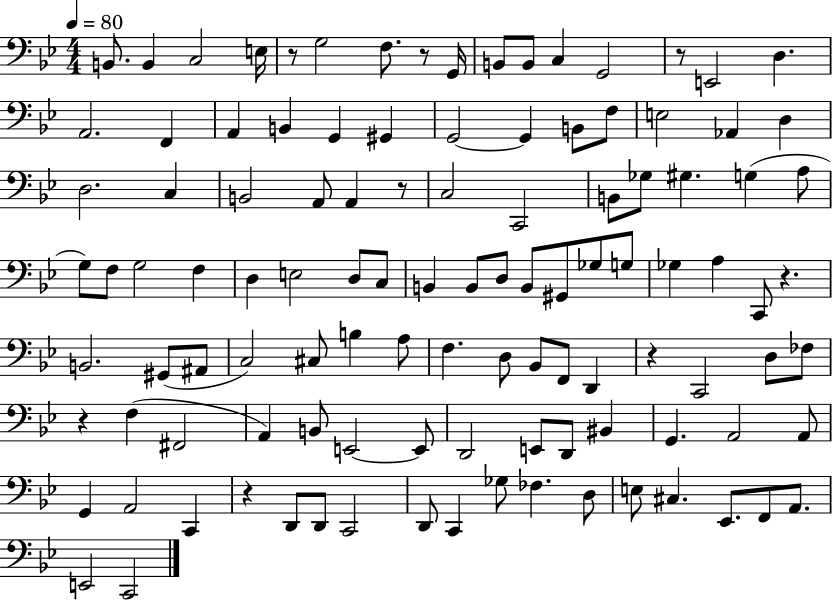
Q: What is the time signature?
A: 4/4